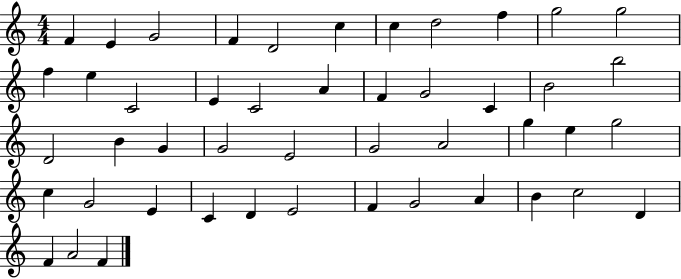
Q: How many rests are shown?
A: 0